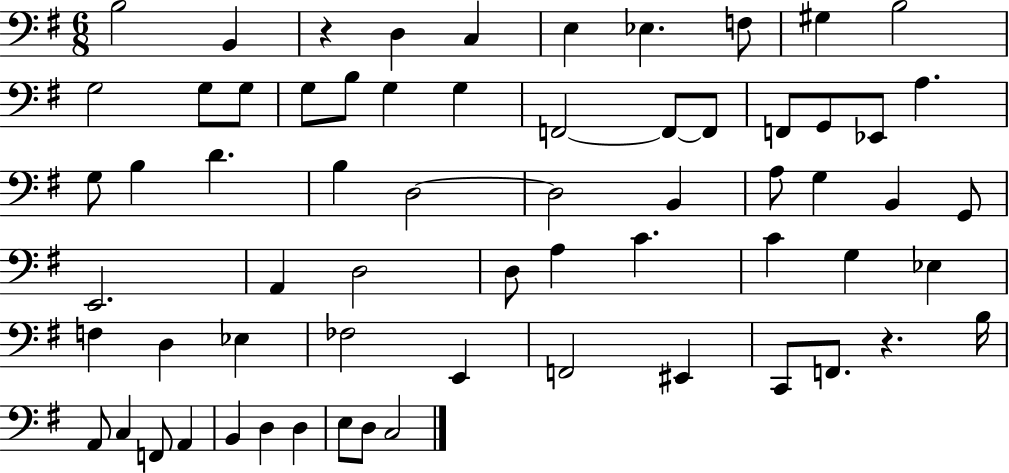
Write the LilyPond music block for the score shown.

{
  \clef bass
  \numericTimeSignature
  \time 6/8
  \key g \major
  b2 b,4 | r4 d4 c4 | e4 ees4. f8 | gis4 b2 | \break g2 g8 g8 | g8 b8 g4 g4 | f,2~ f,8~ f,8 | f,8 g,8 ees,8 a4. | \break g8 b4 d'4. | b4 d2~ | d2 b,4 | a8 g4 b,4 g,8 | \break e,2. | a,4 d2 | d8 a4 c'4. | c'4 g4 ees4 | \break f4 d4 ees4 | fes2 e,4 | f,2 eis,4 | c,8 f,8. r4. b16 | \break a,8 c4 f,8 a,4 | b,4 d4 d4 | e8 d8 c2 | \bar "|."
}